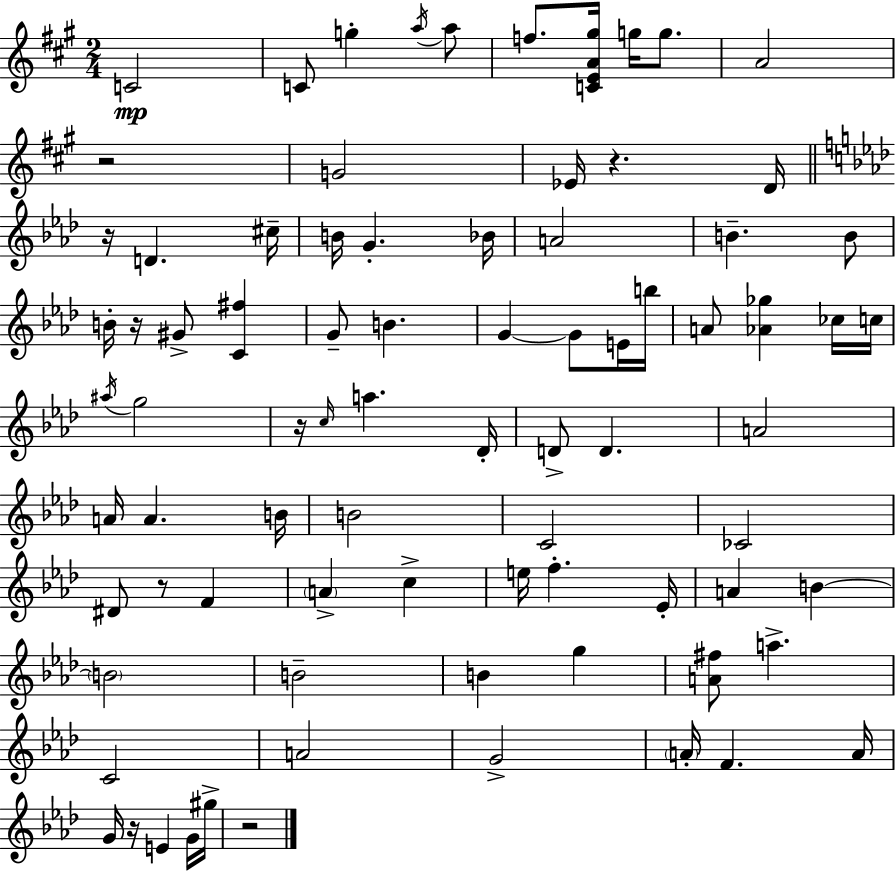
X:1
T:
M:2/4
L:1/8
K:A
!mp!=C4 | =C .=g2 {/a/2} a | =f3/2 [=CEAg]/2 =g/2 =g3/2 | A4 |
z4 | =G4 | _E/2 z3 D/2 ||
K:Ab
z/2 =D3 !tenuto!^c/2 | =B/2 .G3 _B/2 | =A4 | !tenuto!=B3 =B |
.=B/2 z/2 !accent!^G [C^f]2 | !tenuto!G =B3 | G2- G =E/2 =b/2 | =A [_A_g]2 _c/2 =c/2 |
{/^a/2} g4 | z/2 {c/2} =a3 .D/2 | !accent!=D =D3 | =A4 |
=A/2 =A3 =B/2 | =B4 | C4 | _C4 |
^D z F2 | !accent!=A2 !accent!c2 | =e/2 .f3 ._E/2 | =A2 =B2- |
=B4 | !tenuto!=B4 | =B2 g2 | [=A^f] !accent!=a3 |
C4 | =A4 | !accent!G4 | .=A/2 F3 =A/2 |
G/2 z/2 =E2 G/2 !accent!^g/2 | z4 |]